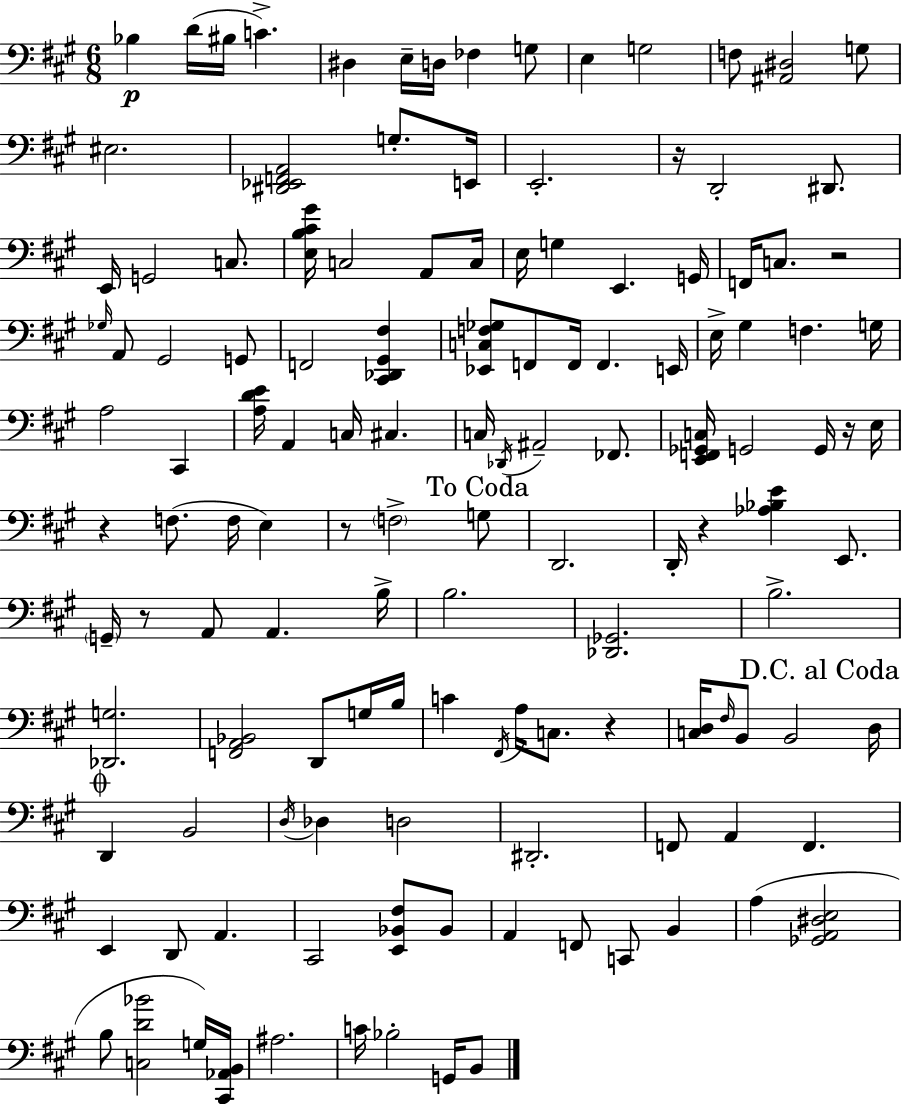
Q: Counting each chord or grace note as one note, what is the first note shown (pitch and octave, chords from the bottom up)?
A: Bb3